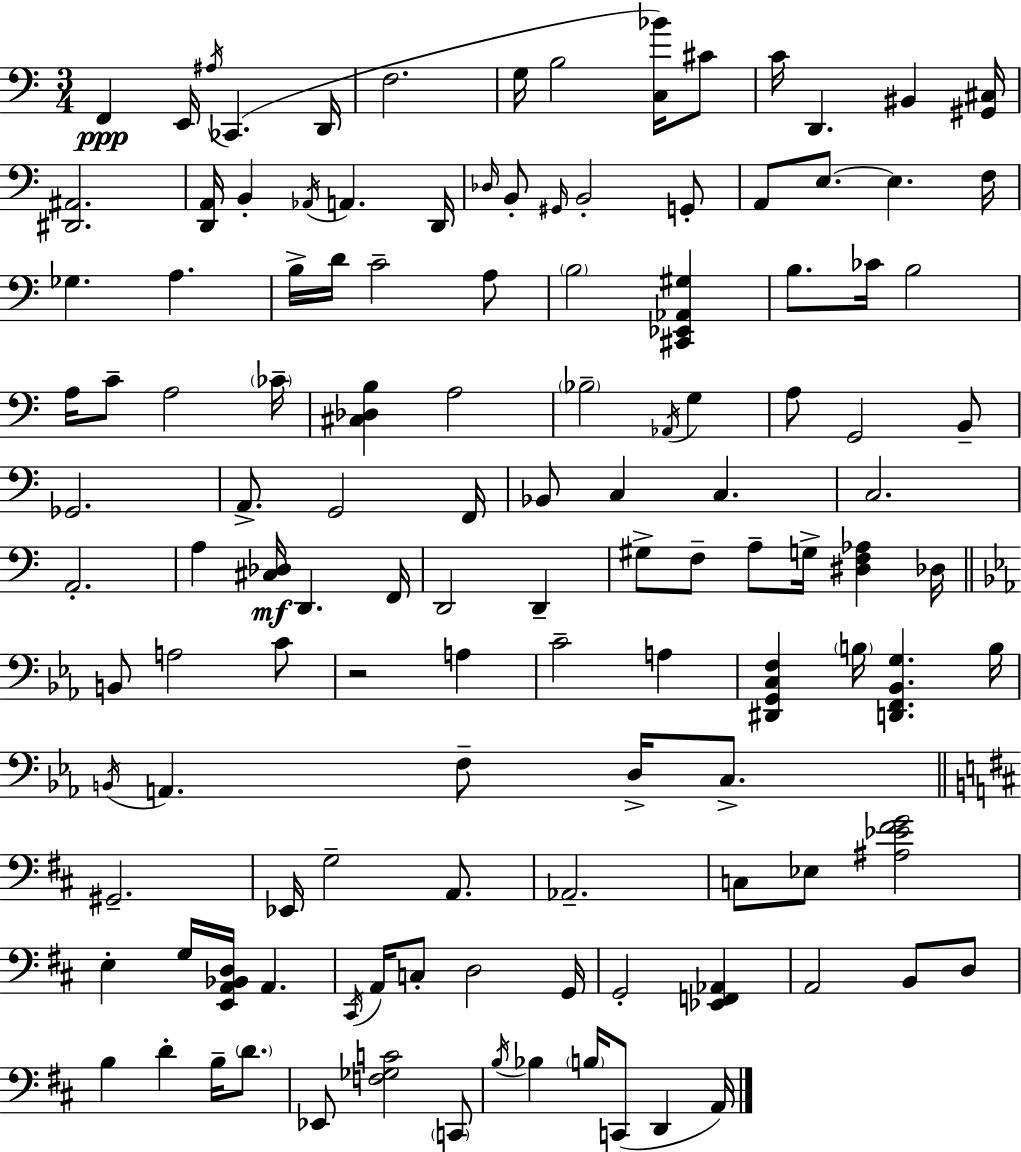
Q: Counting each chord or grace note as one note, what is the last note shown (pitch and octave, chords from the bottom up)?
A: A2